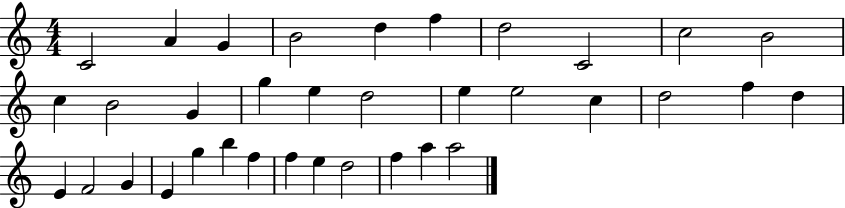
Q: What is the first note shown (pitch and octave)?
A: C4